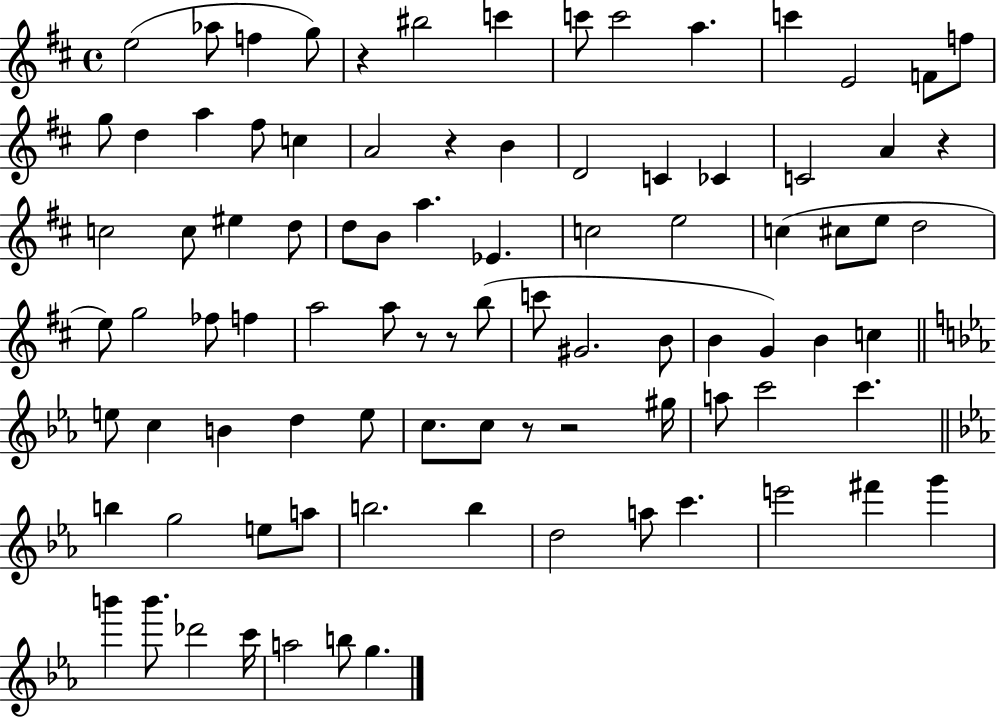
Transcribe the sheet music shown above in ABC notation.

X:1
T:
M:C
L:1/8
K:D
(e4 _a =f2 g) | z2 ^b4 =c'2 | =c' =c'4 a3 | =c'2 E4 =F =f |
g d2 a2 f =c2 | A4 z2 B2 | D4 =C2 _C2 | =C4 A2 z2 |
=c4 =c ^e2 d | d B a3 _E3 | =c4 e4 | (=c2 ^c e d4 |
e) g4 _f =f2 | a4 a z z (b | =c' ^G6 B | B2 G2) B2 =c2 ||
K:Eb
=e c2 =B2 d2 =e | c3/2 c z z4 ^g/2 | =a c'4 c'3 ||
K:Cm
=b2 g4 =e =a | =b6 =b2 | d4 =a c'3 | =e'4 ^f'2 g'2 |
=b'2 =b'3/2 _d'4 c'/2 | =a4 =b g3 |]